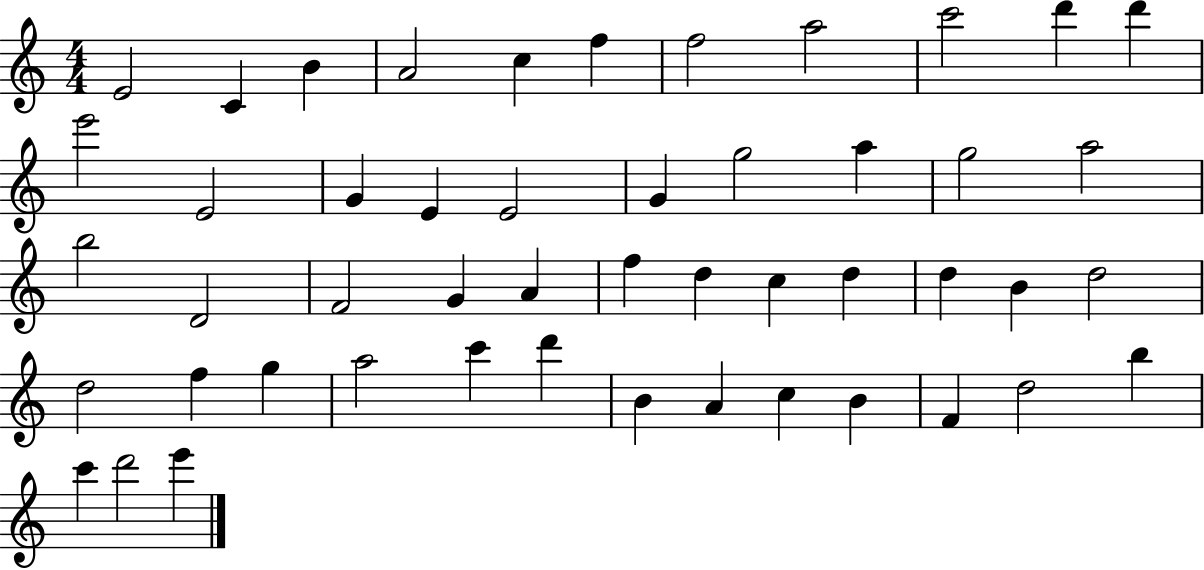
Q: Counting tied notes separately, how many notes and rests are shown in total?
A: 49